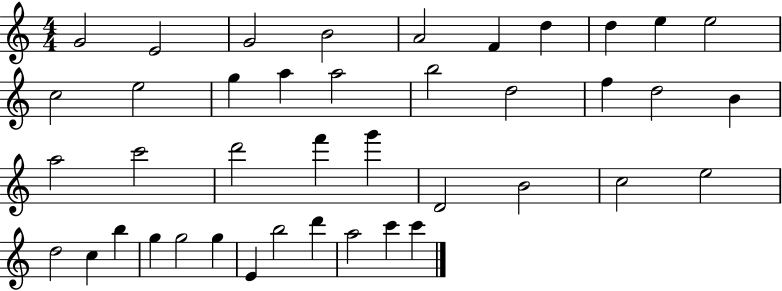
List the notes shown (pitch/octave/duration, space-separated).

G4/h E4/h G4/h B4/h A4/h F4/q D5/q D5/q E5/q E5/h C5/h E5/h G5/q A5/q A5/h B5/h D5/h F5/q D5/h B4/q A5/h C6/h D6/h F6/q G6/q D4/h B4/h C5/h E5/h D5/h C5/q B5/q G5/q G5/h G5/q E4/q B5/h D6/q A5/h C6/q C6/q